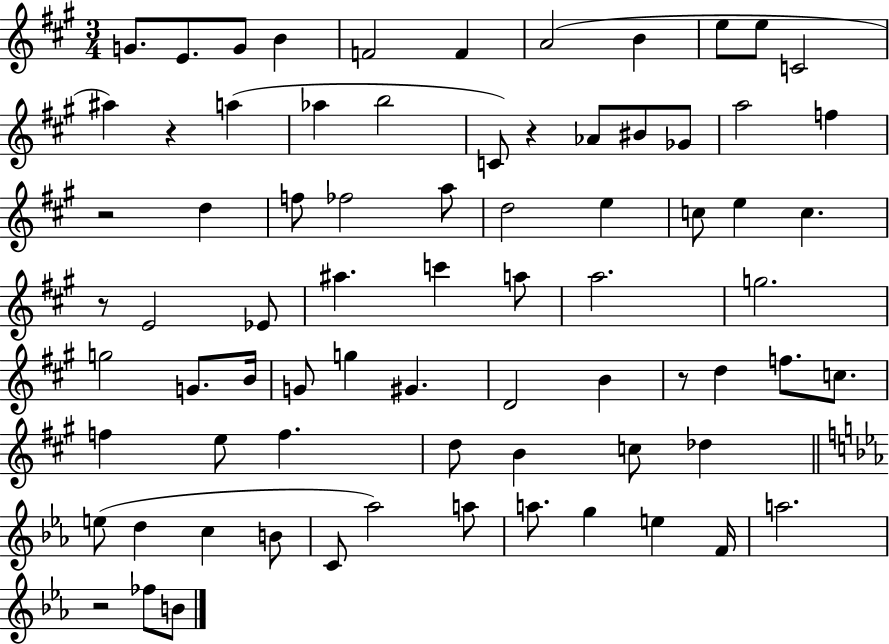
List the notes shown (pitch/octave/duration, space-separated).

G4/e. E4/e. G4/e B4/q F4/h F4/q A4/h B4/q E5/e E5/e C4/h A#5/q R/q A5/q Ab5/q B5/h C4/e R/q Ab4/e B#4/e Gb4/e A5/h F5/q R/h D5/q F5/e Fb5/h A5/e D5/h E5/q C5/e E5/q C5/q. R/e E4/h Eb4/e A#5/q. C6/q A5/e A5/h. G5/h. G5/h G4/e. B4/s G4/e G5/q G#4/q. D4/h B4/q R/e D5/q F5/e. C5/e. F5/q E5/e F5/q. D5/e B4/q C5/e Db5/q E5/e D5/q C5/q B4/e C4/e Ab5/h A5/e A5/e. G5/q E5/q F4/s A5/h. R/h Fb5/e B4/e